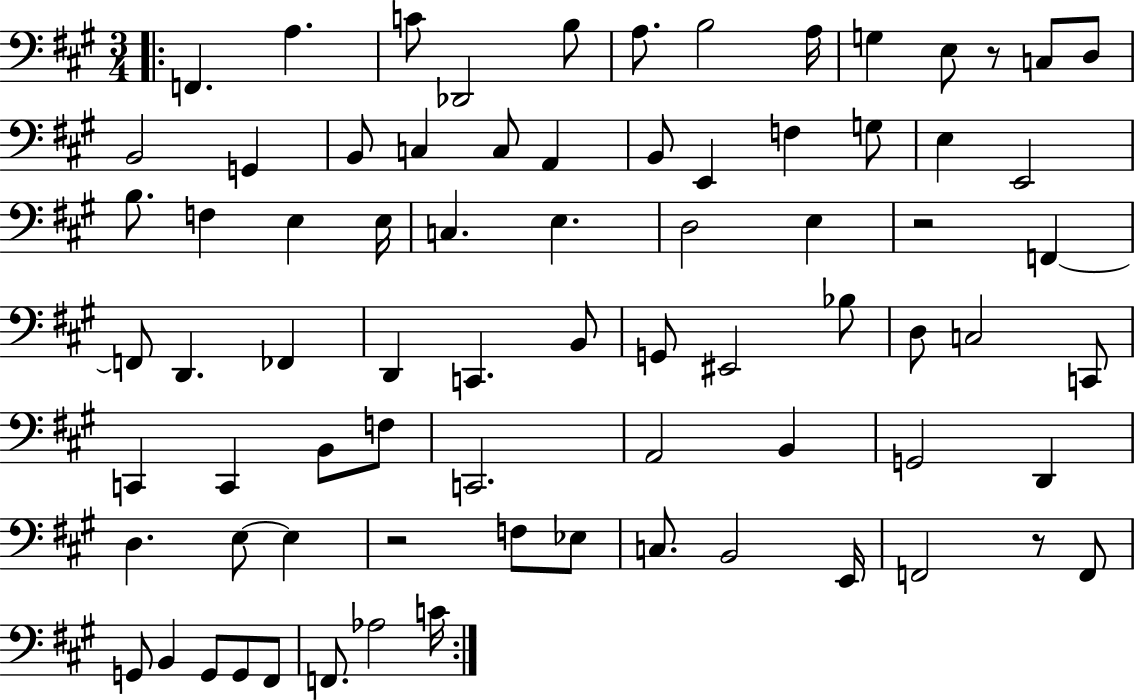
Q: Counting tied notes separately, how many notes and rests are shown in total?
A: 76